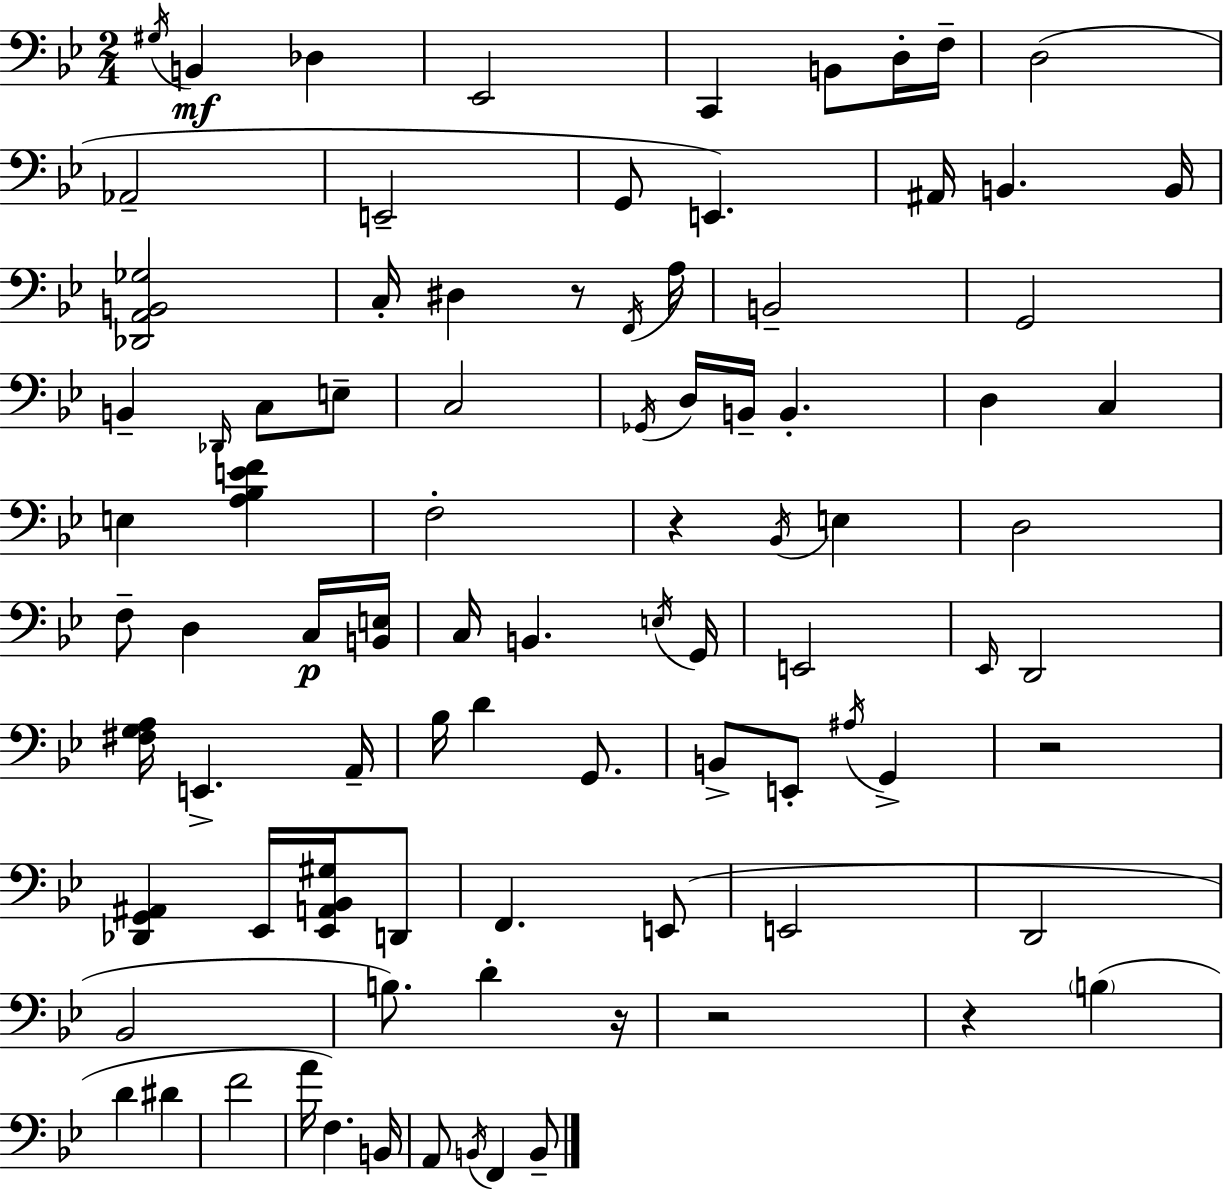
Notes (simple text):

{G#3/s} B2/q Db3/q Eb2/h C2/q B2/e D3/s F3/s D3/h Ab2/h E2/h G2/e E2/q. A#2/s B2/q. B2/s [Db2,A2,B2,Gb3]/h C3/s D#3/q R/e {F2/s} A3/s B2/h G2/h B2/q {Db2/s} C3/e E3/e C3/h {Gb2/s} D3/s B2/s B2/q. D3/q C3/q E3/q [A3,Bb3,E4,F4]/q F3/h R/q {Bb2/s} E3/q D3/h F3/e D3/q C3/s [B2,E3]/s C3/s B2/q. {E3/s} G2/s E2/h {Eb2/s} D2/h [F#3,G3,A3]/s E2/q. A2/s Bb3/s D4/q G2/e. B2/e E2/e {A#3/s} G2/q R/h [Db2,G2,A#2]/q Eb2/s [Eb2,A2,Bb2,G#3]/s D2/e F2/q. E2/e E2/h D2/h Bb2/h B3/e. D4/q R/s R/h R/q B3/q D4/q D#4/q F4/h A4/s F3/q. B2/s A2/e {B2/s} F2/q B2/e